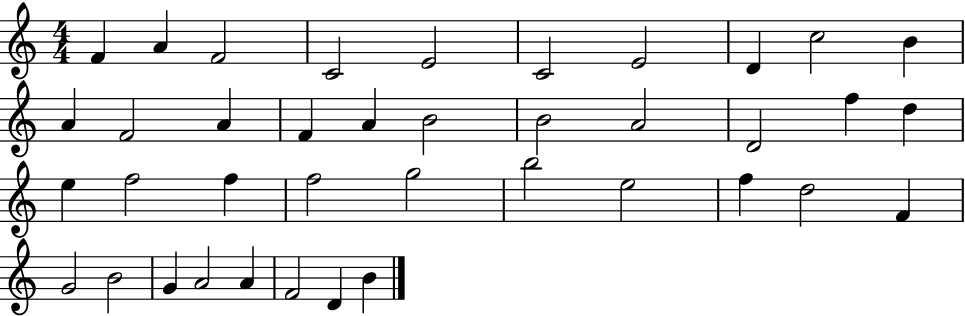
{
  \clef treble
  \numericTimeSignature
  \time 4/4
  \key c \major
  f'4 a'4 f'2 | c'2 e'2 | c'2 e'2 | d'4 c''2 b'4 | \break a'4 f'2 a'4 | f'4 a'4 b'2 | b'2 a'2 | d'2 f''4 d''4 | \break e''4 f''2 f''4 | f''2 g''2 | b''2 e''2 | f''4 d''2 f'4 | \break g'2 b'2 | g'4 a'2 a'4 | f'2 d'4 b'4 | \bar "|."
}